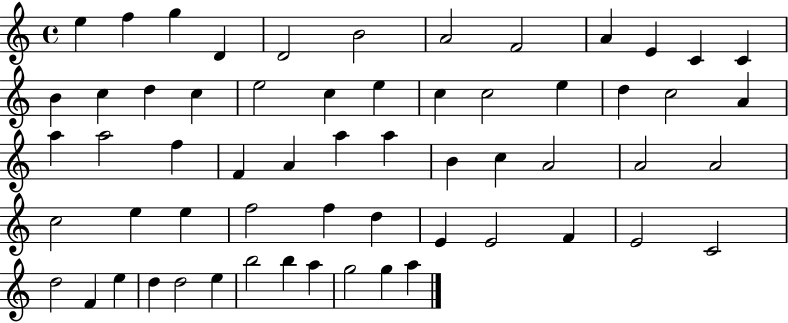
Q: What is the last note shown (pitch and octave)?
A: A5